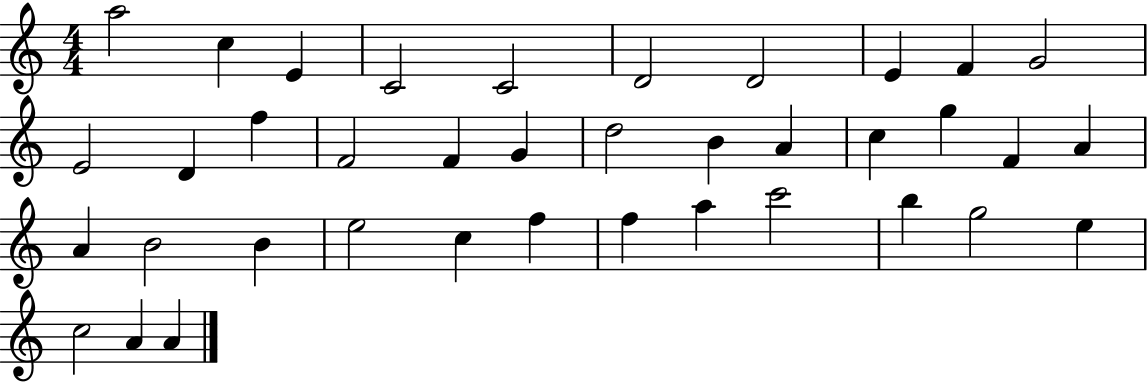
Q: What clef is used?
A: treble